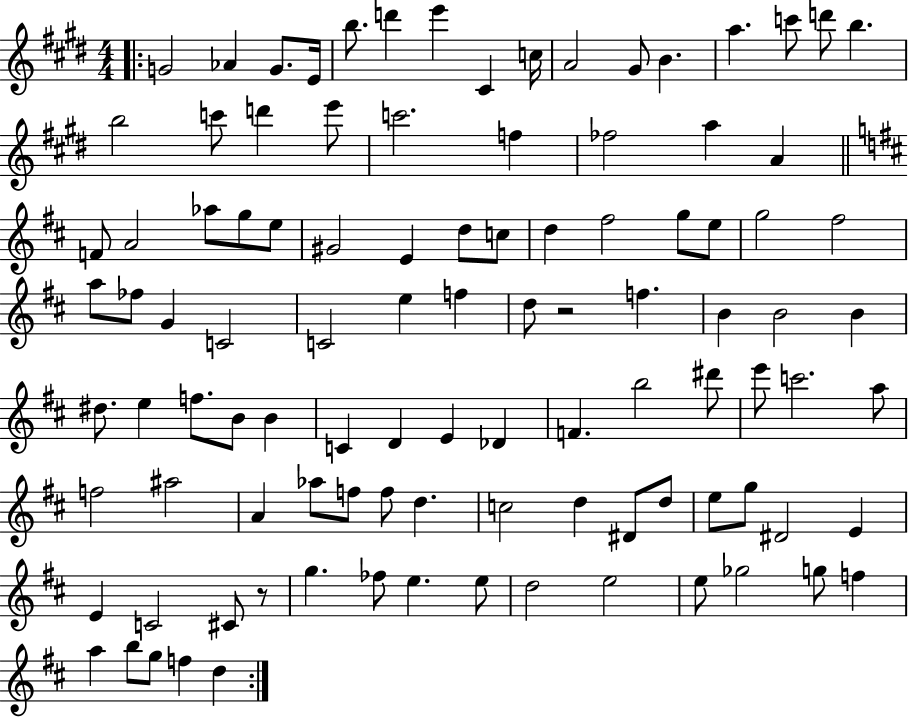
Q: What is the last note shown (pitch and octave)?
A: D5